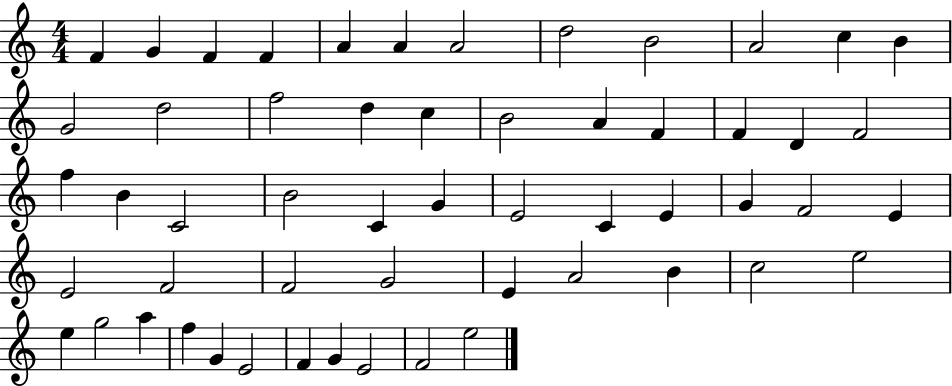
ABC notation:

X:1
T:
M:4/4
L:1/8
K:C
F2 G2 F2 F2 | A2 A2 A4 | d4 B4 | A4 c2 B2 |
G4 d4 | f4 d2 c2 | B4 A2 F2 | F2 D2 F4 |
f2 B2 C4 | B4 C2 G2 | E4 C2 E2 | G2 F4 E2 |
E4 F4 | F4 G4 | E2 A4 B2 | c4 e4 |
e2 g4 a2 | f2 G2 E4 | F2 G2 E4 | F4 e4 |]